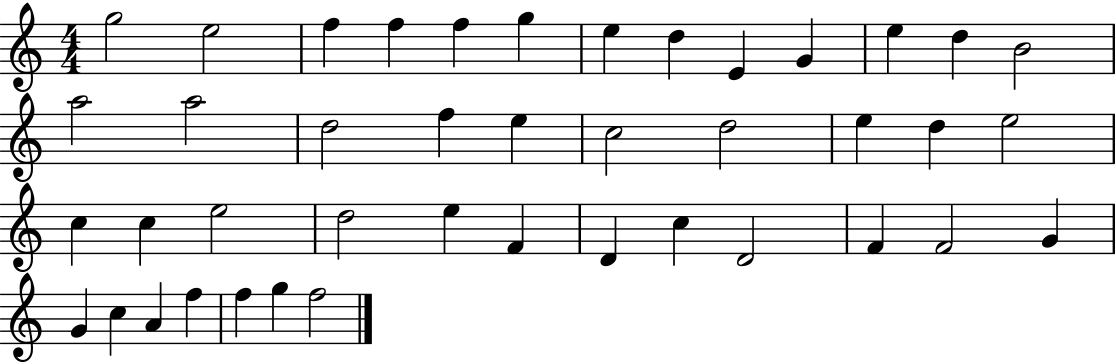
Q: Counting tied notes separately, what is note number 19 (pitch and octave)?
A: C5